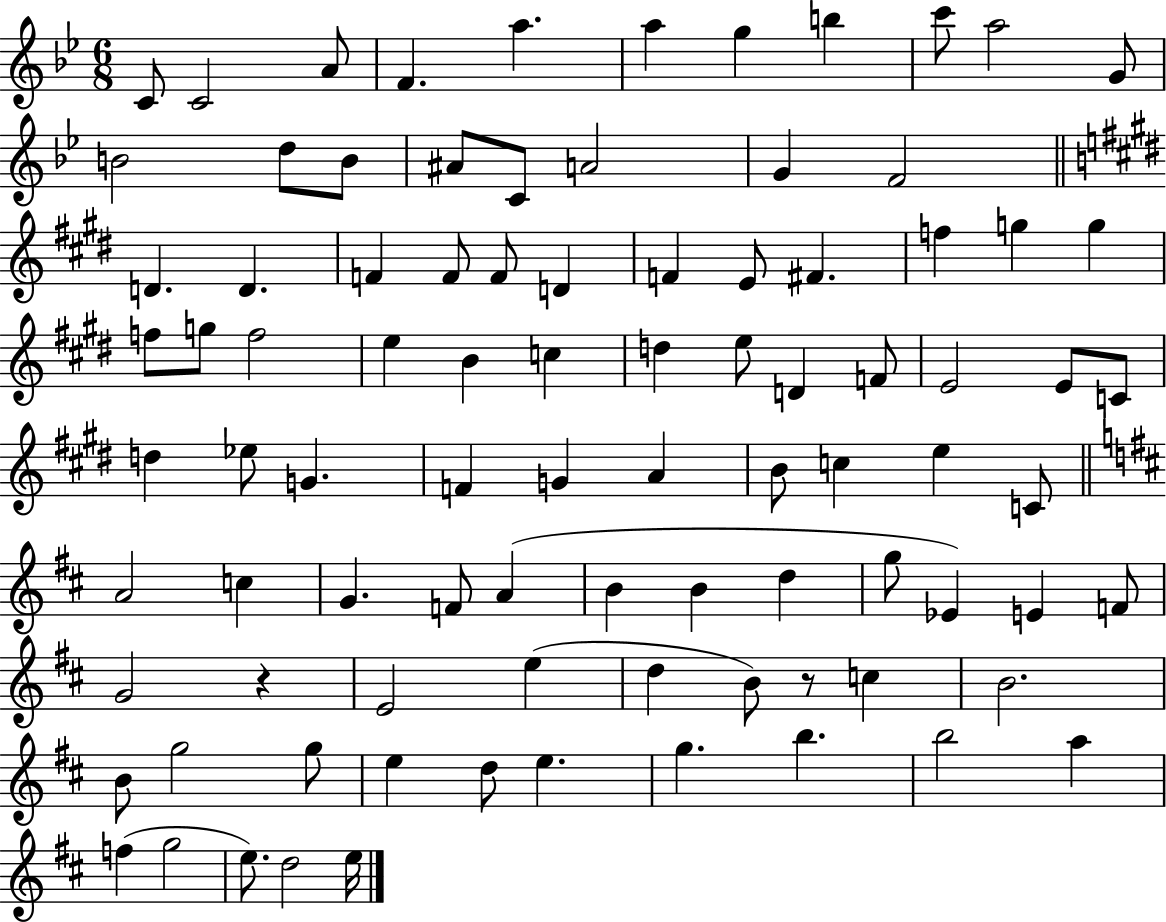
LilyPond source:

{
  \clef treble
  \numericTimeSignature
  \time 6/8
  \key bes \major
  c'8 c'2 a'8 | f'4. a''4. | a''4 g''4 b''4 | c'''8 a''2 g'8 | \break b'2 d''8 b'8 | ais'8 c'8 a'2 | g'4 f'2 | \bar "||" \break \key e \major d'4. d'4. | f'4 f'8 f'8 d'4 | f'4 e'8 fis'4. | f''4 g''4 g''4 | \break f''8 g''8 f''2 | e''4 b'4 c''4 | d''4 e''8 d'4 f'8 | e'2 e'8 c'8 | \break d''4 ees''8 g'4. | f'4 g'4 a'4 | b'8 c''4 e''4 c'8 | \bar "||" \break \key d \major a'2 c''4 | g'4. f'8 a'4( | b'4 b'4 d''4 | g''8 ees'4) e'4 f'8 | \break g'2 r4 | e'2 e''4( | d''4 b'8) r8 c''4 | b'2. | \break b'8 g''2 g''8 | e''4 d''8 e''4. | g''4. b''4. | b''2 a''4 | \break f''4( g''2 | e''8.) d''2 e''16 | \bar "|."
}